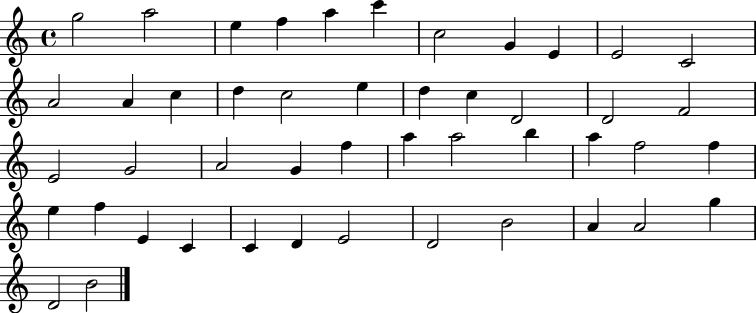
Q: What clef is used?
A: treble